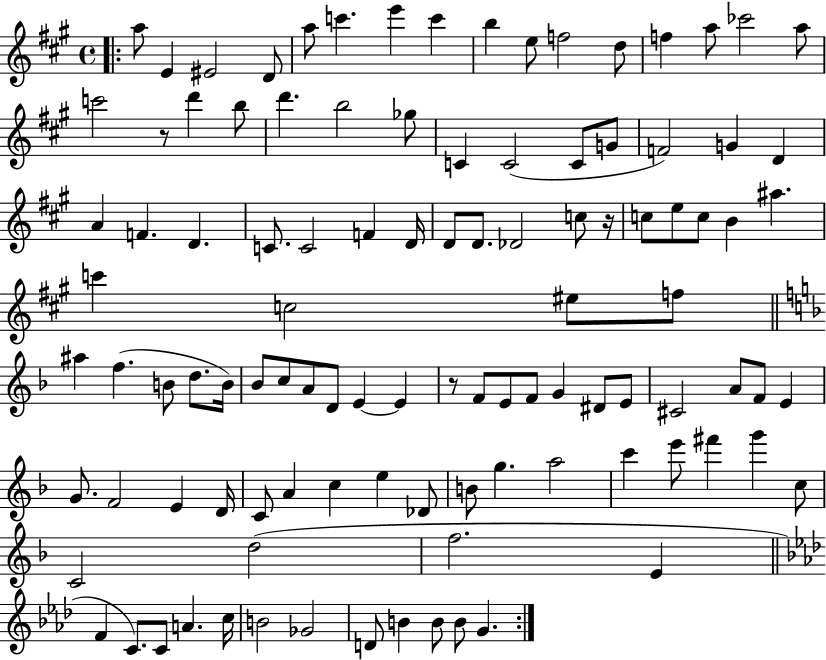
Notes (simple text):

A5/e E4/q E#4/h D4/e A5/e C6/q. E6/q C6/q B5/q E5/e F5/h D5/e F5/q A5/e Cb6/h A5/e C6/h R/e D6/q B5/e D6/q. B5/h Gb5/e C4/q C4/h C4/e G4/e F4/h G4/q D4/q A4/q F4/q. D4/q. C4/e. C4/h F4/q D4/s D4/e D4/e. Db4/h C5/e R/s C5/e E5/e C5/e B4/q A#5/q. C6/q C5/h E#5/e F5/e A#5/q F5/q. B4/e D5/e. B4/s Bb4/e C5/e A4/e D4/e E4/q E4/q R/e F4/e E4/e F4/e G4/q D#4/e E4/e C#4/h A4/e F4/e E4/q G4/e. F4/h E4/q D4/s C4/e A4/q C5/q E5/q Db4/e B4/e G5/q. A5/h C6/q E6/e F#6/q G6/q C5/e C4/h D5/h F5/h. E4/q F4/q C4/e. C4/e A4/q. C5/s B4/h Gb4/h D4/e B4/q B4/e B4/e G4/q.